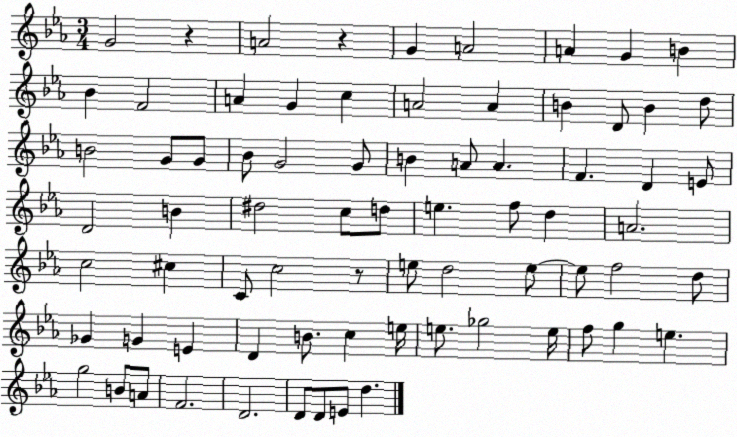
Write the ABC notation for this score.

X:1
T:
M:3/4
L:1/8
K:Eb
G4 z2 | =A4 z2 | G2 =A4 | =A2 G2 =B2 |
B2 F4 | =A2 G2 c2 | =A4 =A2 | =B2 D =B2 d |
=B4 G G | B G4 G | =B2 =A =A3 | F3 D2 =E |
D4 =B2 | ^d4 c =d | =e3 f d2 | =A6 |
c4 ^c2 | C c4 z | =e d4 =e- | =e f4 d |
_G2 =G2 =E2 | D2 =B3/2 c2 =e/2 | =e3/2 _g4 =e/2 | f g2 =e3 |
g4 =B =A | F6 | D6 | D D =E d3 |]